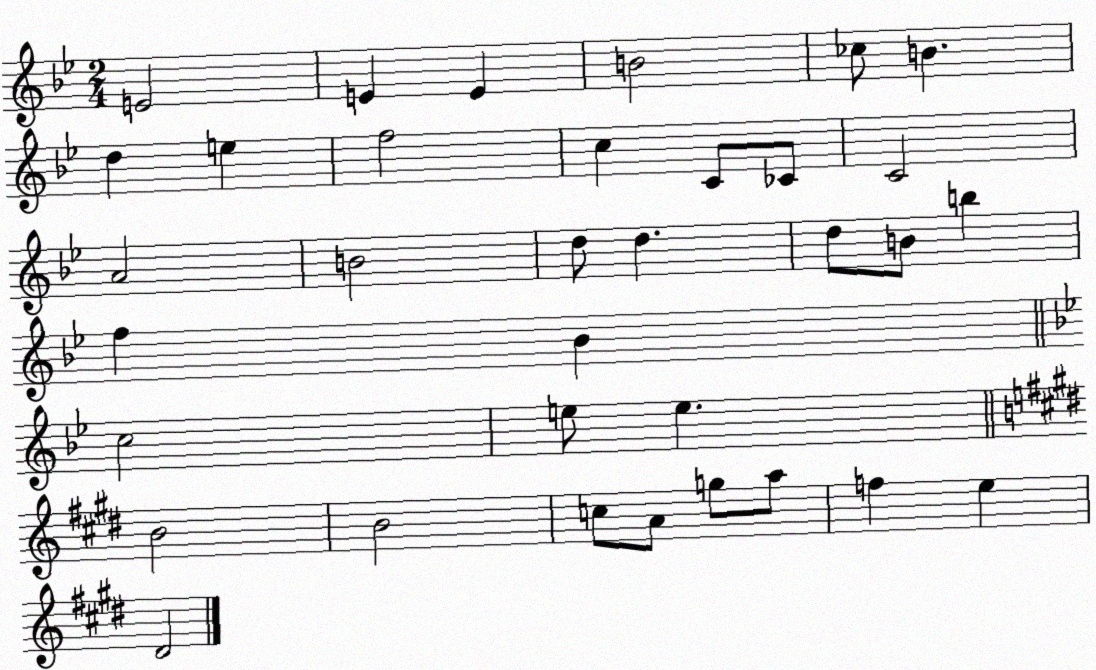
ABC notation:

X:1
T:
M:2/4
L:1/8
K:Bb
=E4 | =E2 =E2 | =B4 | _c =B3 |
d2 =e2 | f4 | c2 C _C | C4 |
A4 | =B4 | d d3 | d =B =b2 |
f2 B2 ||
K:Gm
c4 | =e =e3 ||
K:E
B4 | B4 | =c A =g a | =f2 e2 |
D4 |]